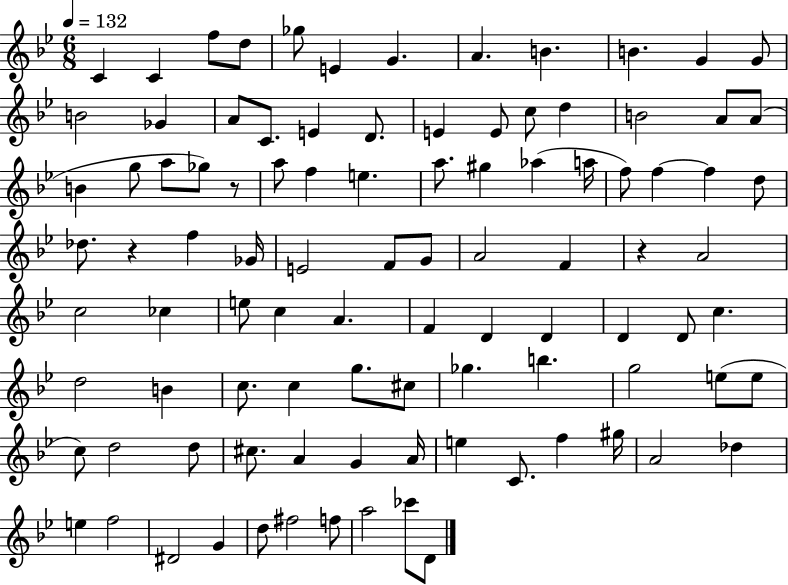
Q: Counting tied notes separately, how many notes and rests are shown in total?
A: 97